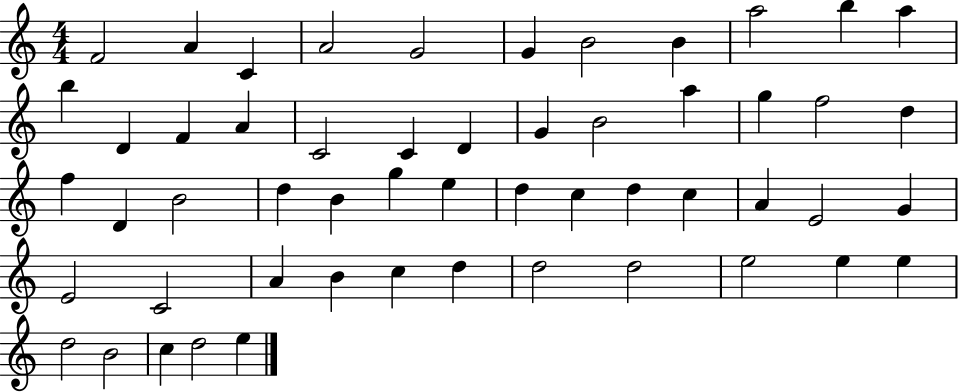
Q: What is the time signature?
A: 4/4